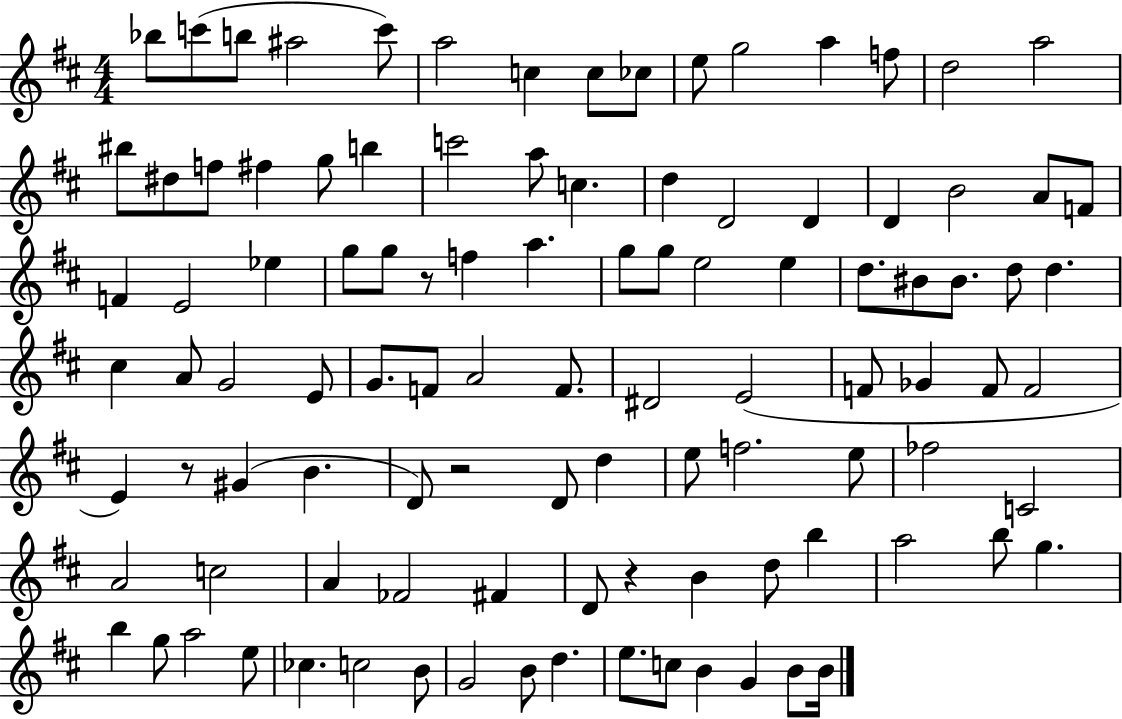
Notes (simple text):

Bb5/e C6/e B5/e A#5/h C6/e A5/h C5/q C5/e Cb5/e E5/e G5/h A5/q F5/e D5/h A5/h B#5/e D#5/e F5/e F#5/q G5/e B5/q C6/h A5/e C5/q. D5/q D4/h D4/q D4/q B4/h A4/e F4/e F4/q E4/h Eb5/q G5/e G5/e R/e F5/q A5/q. G5/e G5/e E5/h E5/q D5/e. B#4/e B#4/e. D5/e D5/q. C#5/q A4/e G4/h E4/e G4/e. F4/e A4/h F4/e. D#4/h E4/h F4/e Gb4/q F4/e F4/h E4/q R/e G#4/q B4/q. D4/e R/h D4/e D5/q E5/e F5/h. E5/e Fb5/h C4/h A4/h C5/h A4/q Fb4/h F#4/q D4/e R/q B4/q D5/e B5/q A5/h B5/e G5/q. B5/q G5/e A5/h E5/e Cb5/q. C5/h B4/e G4/h B4/e D5/q. E5/e. C5/e B4/q G4/q B4/e B4/s